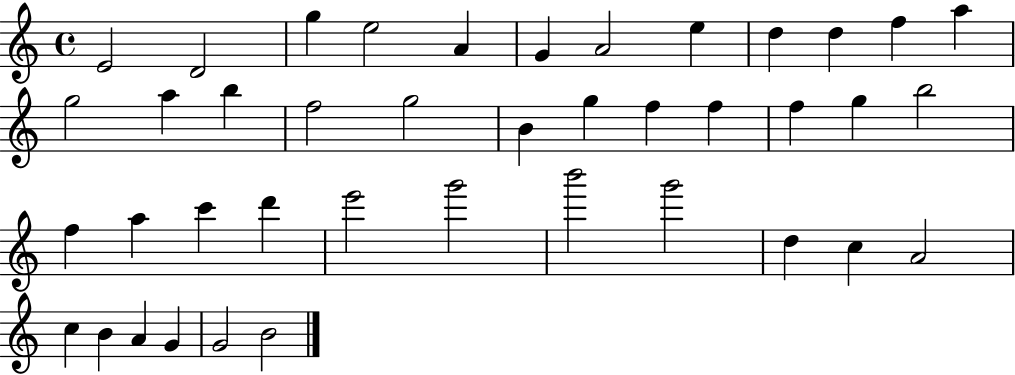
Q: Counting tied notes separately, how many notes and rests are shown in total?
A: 41